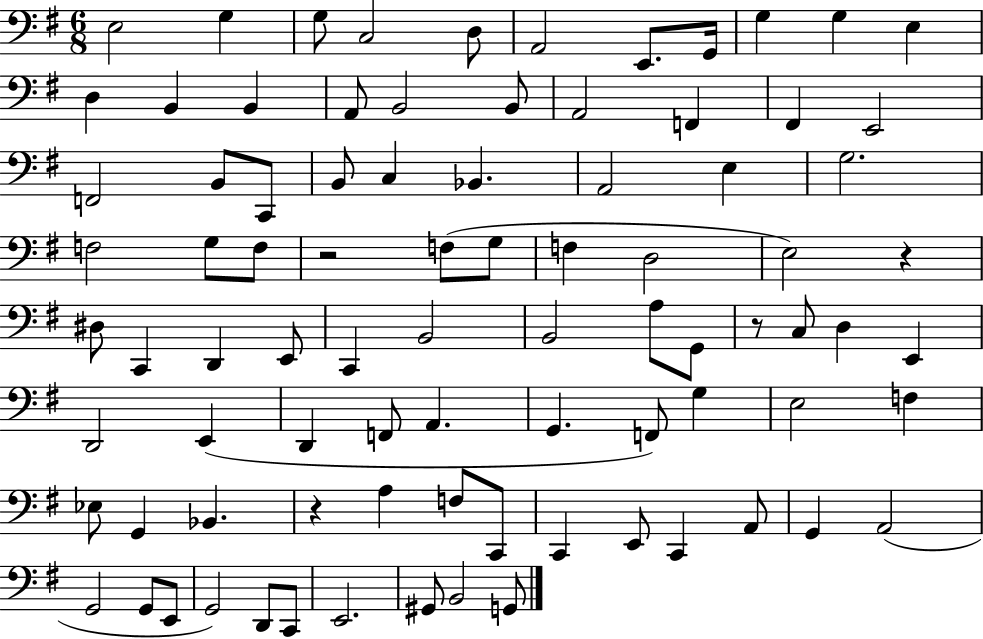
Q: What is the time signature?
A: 6/8